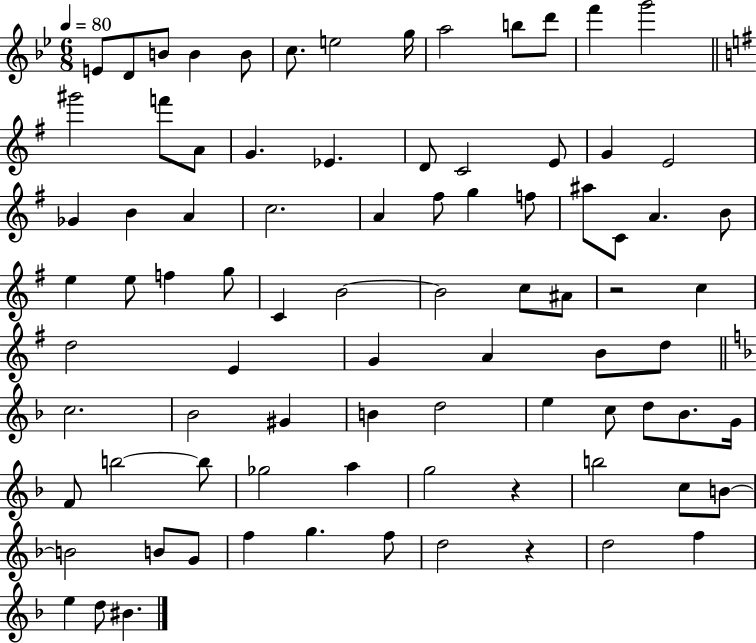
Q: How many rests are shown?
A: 3